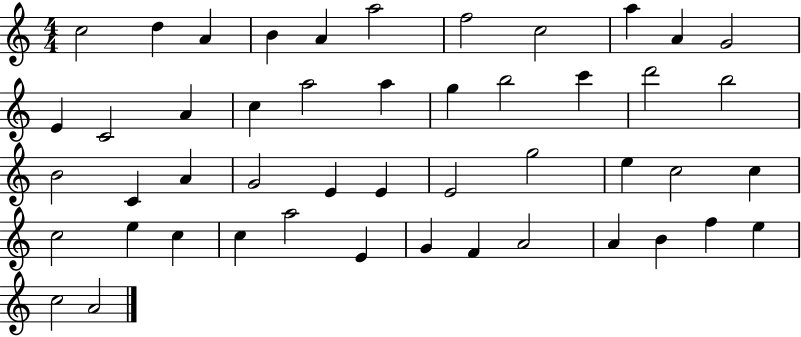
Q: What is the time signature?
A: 4/4